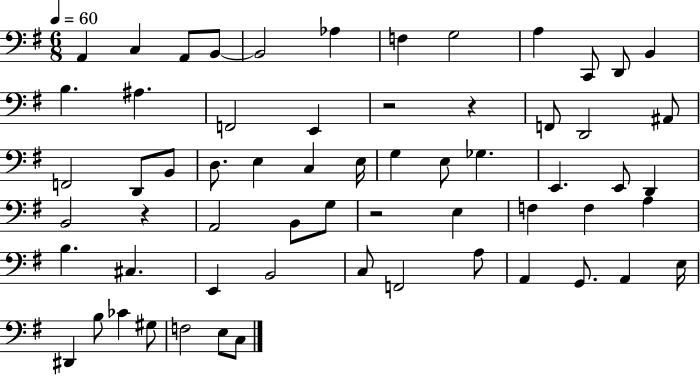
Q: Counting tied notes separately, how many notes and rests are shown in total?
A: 62